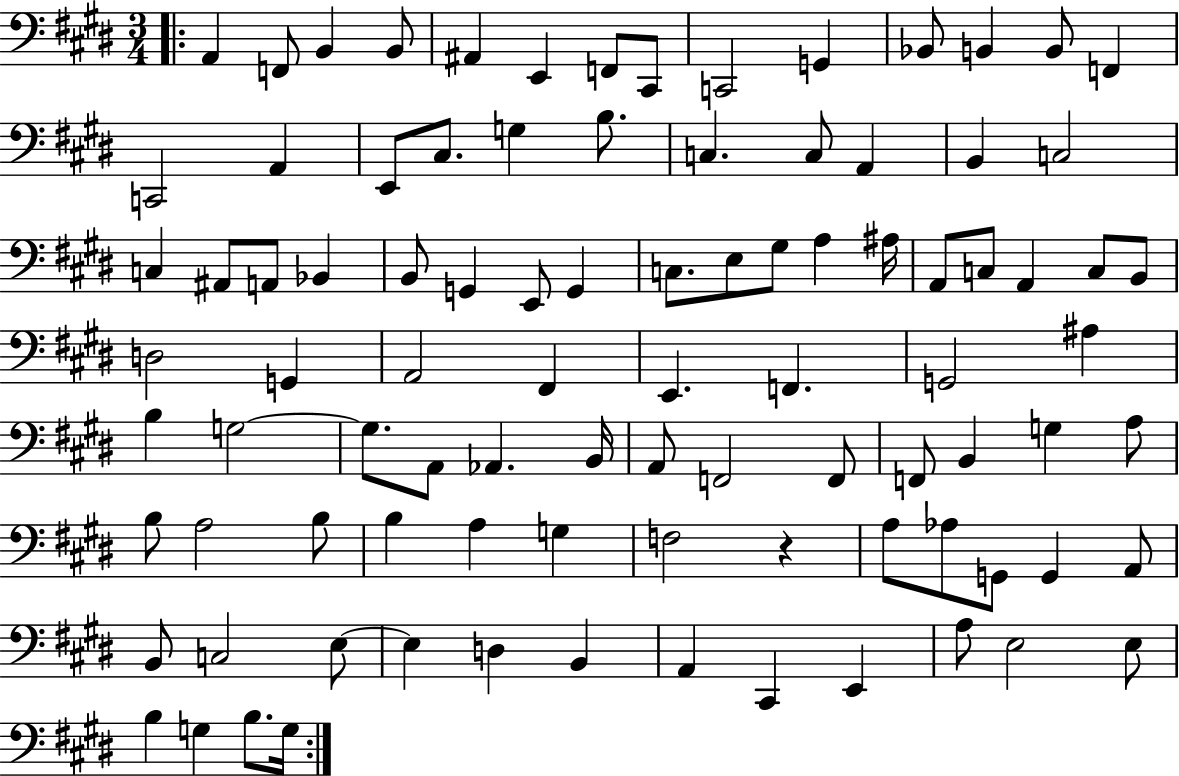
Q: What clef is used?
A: bass